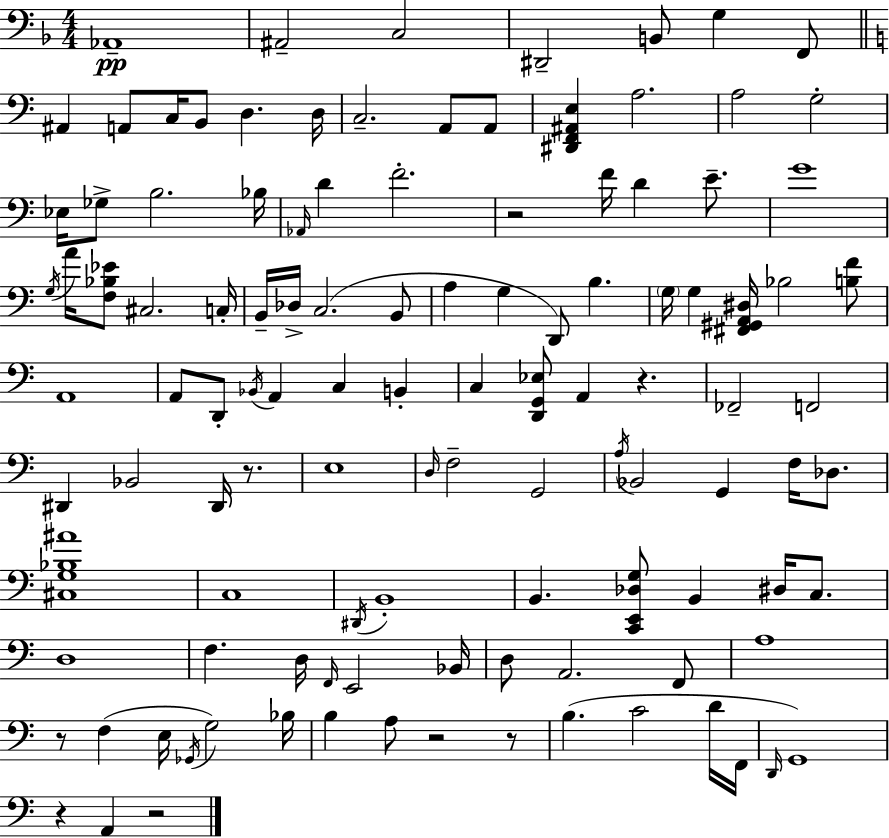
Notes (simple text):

Ab2/w A#2/h C3/h D#2/h B2/e G3/q F2/e A#2/q A2/e C3/s B2/e D3/q. D3/s C3/h. A2/e A2/e [D#2,F2,A#2,E3]/q A3/h. A3/h G3/h Eb3/s Gb3/e B3/h. Bb3/s {Ab2/s} D4/q F4/h. R/h F4/s D4/q E4/e. G4/w {G3/s} A4/s [F3,Bb3,Eb4]/e C#3/h. C3/s B2/s Db3/s C3/h. B2/e A3/q G3/q D2/e B3/q. G3/s G3/q [F#2,G#2,A2,D#3]/s Bb3/h [B3,F4]/e A2/w A2/e D2/e {Bb2/s} A2/q C3/q B2/q C3/q [D2,G2,Eb3]/e A2/q R/q. Fb2/h F2/h D#2/q Bb2/h D#2/s R/e. E3/w {D3/s} F3/h G2/h {A3/s} Bb2/h G2/q F3/s Db3/e. [C#3,G3,Bb3,A#4]/w C3/w {D#2/s} B2/w B2/q. [C2,E2,Db3,G3]/e B2/q D#3/s C3/e. D3/w F3/q. D3/s {F2/s} E2/h Bb2/s D3/e A2/h. F2/e A3/w R/e F3/q E3/s {Gb2/s} G3/h Bb3/s B3/q A3/e R/h R/e B3/q. C4/h D4/s F2/s {D2/s} G2/w R/q A2/q R/h